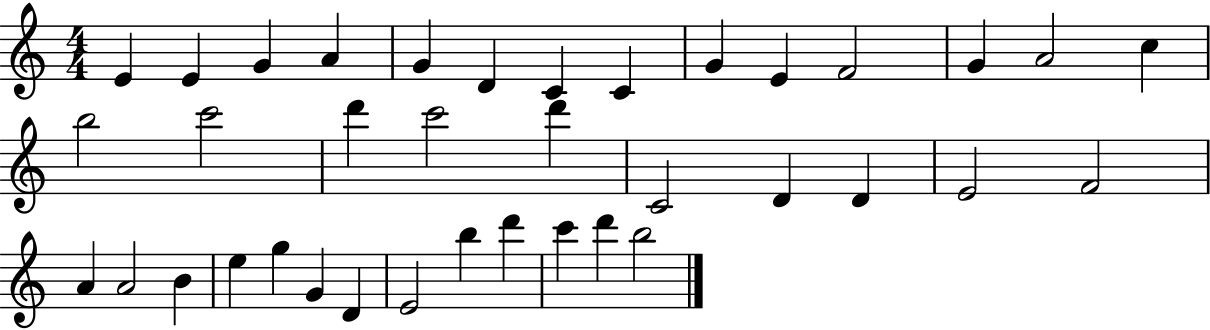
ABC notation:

X:1
T:
M:4/4
L:1/8
K:C
E2 E2 G2 A2 | G2 D2 C2 C2 | G2 E2 F4 | G2 A4 c2 |
b4 c'4 | d'2 c'4 d'2 | C4 D2 D2 | E4 F4 |
A2 A4 B2 | e2 g2 G2 D2 | E4 b2 d'2 | c'2 d'2 b4 |]